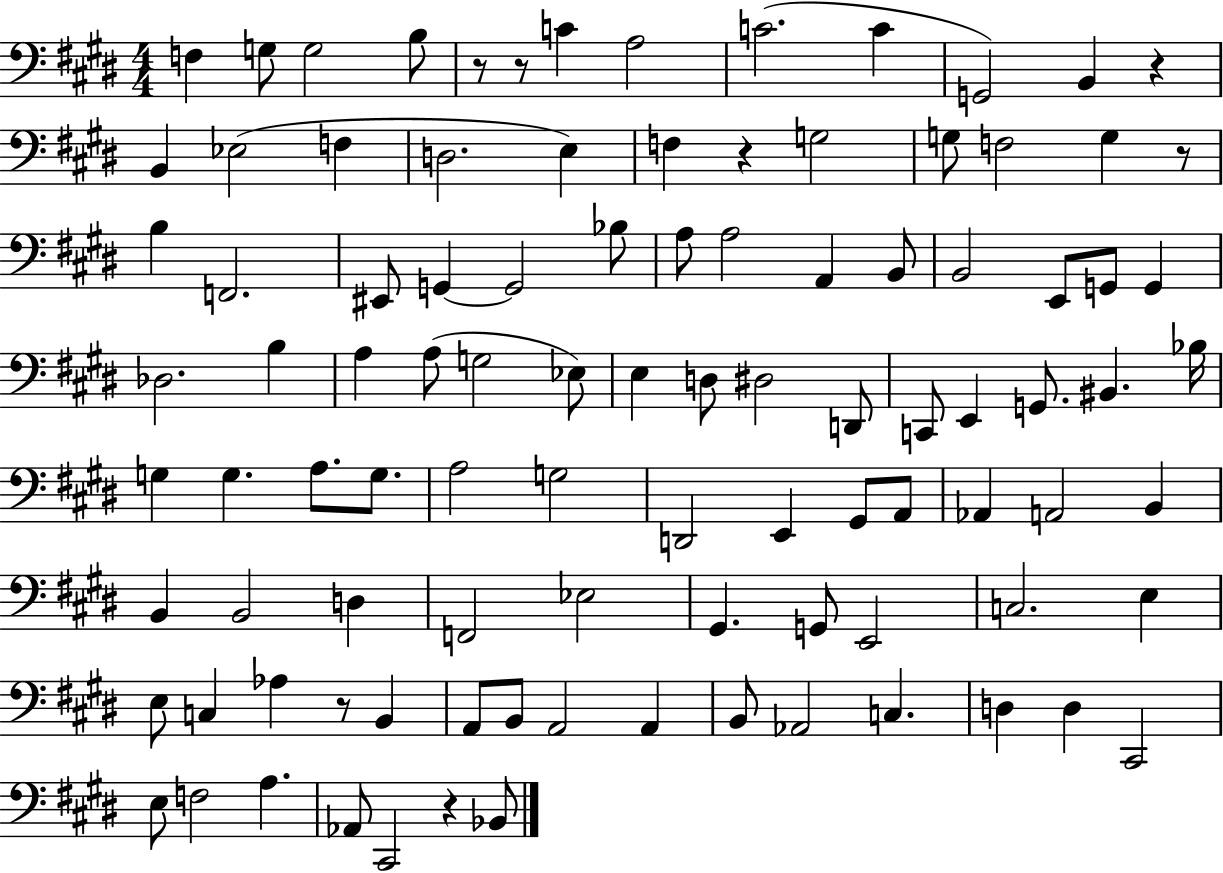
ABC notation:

X:1
T:
M:4/4
L:1/8
K:E clef=bass
=F,2 =G, =G,4 B, | z z =C2 A,4 | (=C6 =C2 | =G,,4) B,,2 z2 |
B,,2 (_E,4 =F,2 | =D,6 E,2) | =F,2 z2 =G,4 | =G, =F,4 =G,2 z |
B,2 =F,,6 | ^E,, =G,,2- =G,,4 _B, | A, A,4 A,,2 B,, | B,,4 E,, =G,, =G,,2 |
_D,6 B,2 | A,2 (A, =G,4 _E,) | E,2 =D, ^D,4 =D,, | =C,, E,,2 =G,,3/2 ^B,,3 _B,/2 |
=G,2 =G,3 A,3/2 =G,3/2 | A,4 =G,4 | =D,,4 E,,2 G,, A,, | _A,,2 =A,,4 B,,2 |
B,,2 B,,4 =D,2 | =F,,4 _E,4 | G,,3 =G,, E,,4 | =C,6 E,2 |
E, =C,2 _A,2 z B,,2 | A,, B,, A,,4 A,,2 | B,, _A,,4 =C,3 | =D,2 =D,2 C,,4 |
E, =F,4 A,3 | _A,, C,,4 z2 _B,, |]